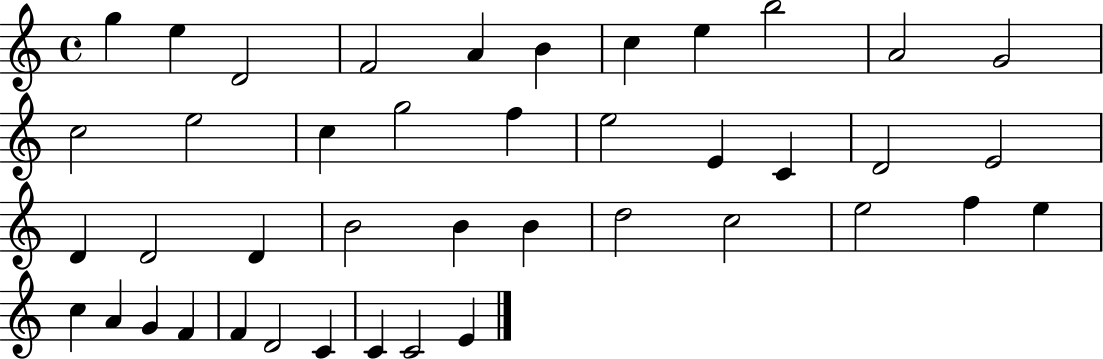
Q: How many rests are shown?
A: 0